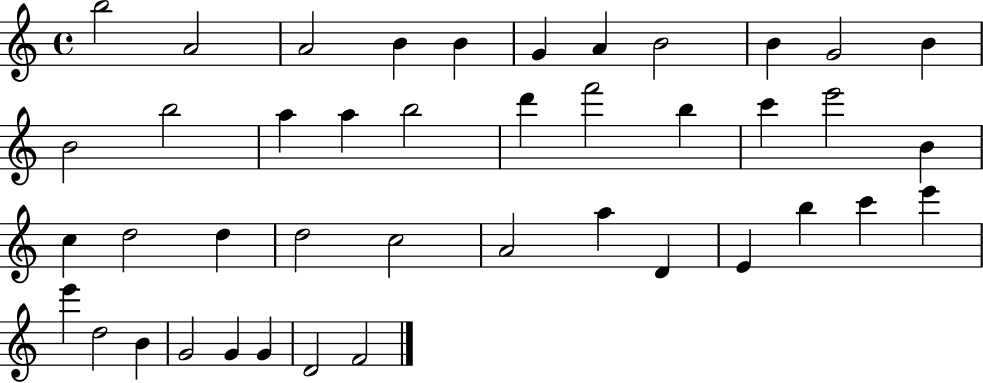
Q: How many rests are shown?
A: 0